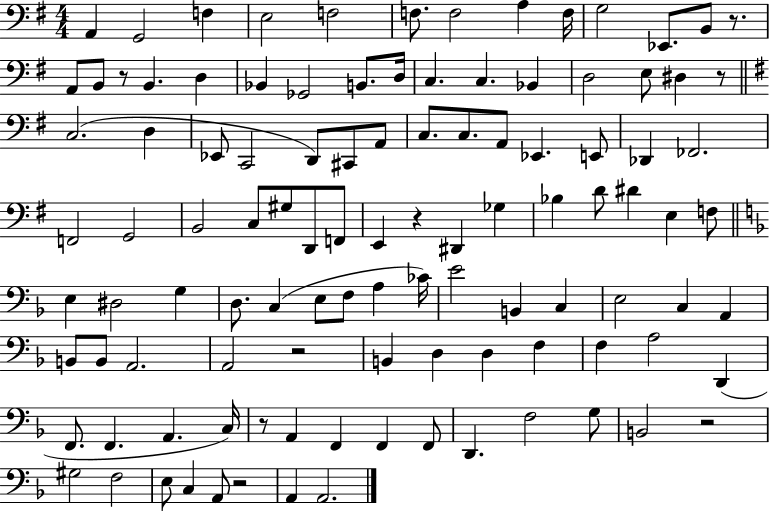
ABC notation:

X:1
T:
M:4/4
L:1/8
K:G clef=bass
A,,2 G,,4 =F,2 | E,4 =F,4 | =F,3/2 =F,4 A,2 =F,/2 | G,4 _E,,3/2 B,, z3/2 |
A,, B,, z B,,3 D,2 | _B,,2 _G,,4 =B,,3/2 D,/2 | C,3 C,3 _B,,2 | D,4 E, ^D,2 z ||
K:G clef=bass
(C,6 D,2 | _E,, C,,4 D,,) ^C,, A,, | C,3/2 C,3/2 A,, _E,,3 =E,, | _D,,2 _F,,6 |
=F,,4 G,,4 | B,,4 C, ^G, D,, =F,, | E,,2 z2 ^D,,2 _G,2 | _B,2 D ^D2 E,2 =F, ||
K:F clef=bass
E,2 ^D,4 G,2 | D,3/2 (C,2 E, F, A,2 _C/2) | E4 =B,,2 C,2 | E,4 C,2 A,,2 |
=B,, =B,, A,,6 | A,,4 z4 | =B,,2 D,2 D,2 F,2 | F,2 A,4 (D,,2 |
F,,3/2 F,,3 A,,3 C,/2) | z A,,2 F,,2 F,,2 F,, | D,,3 F,4 G, | =B,,4 z4 |
^G,4 F,4 | E, C,2 A,, z4 | A,,2 A,,6 |]